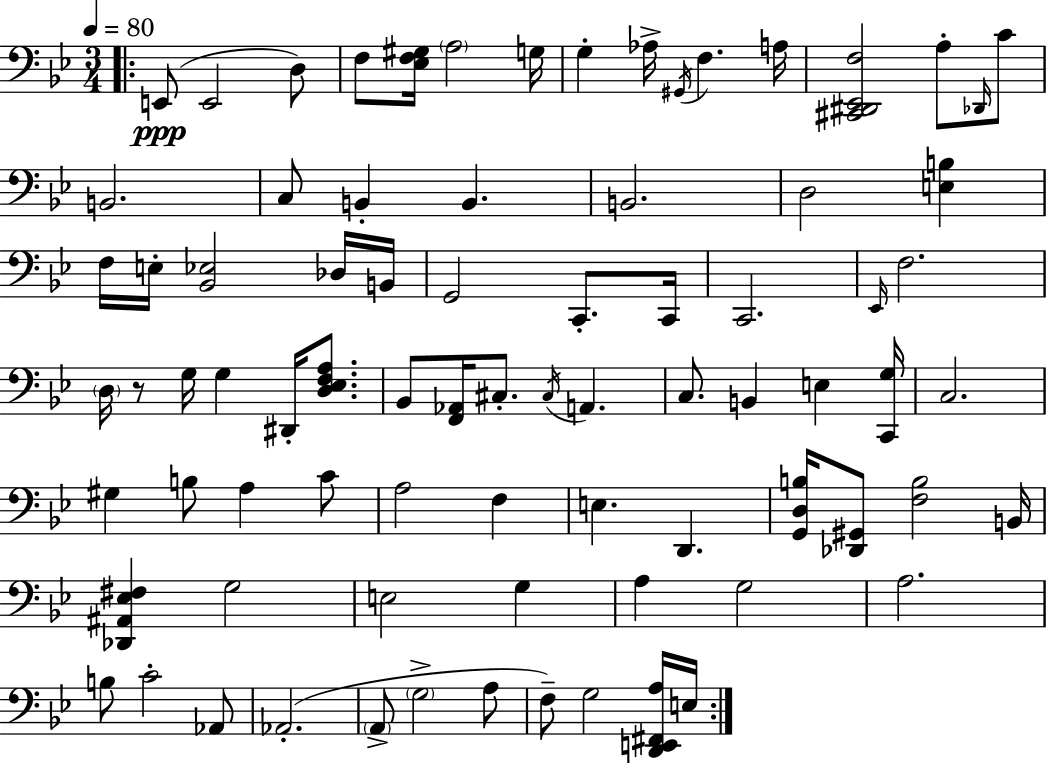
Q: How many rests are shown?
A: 1